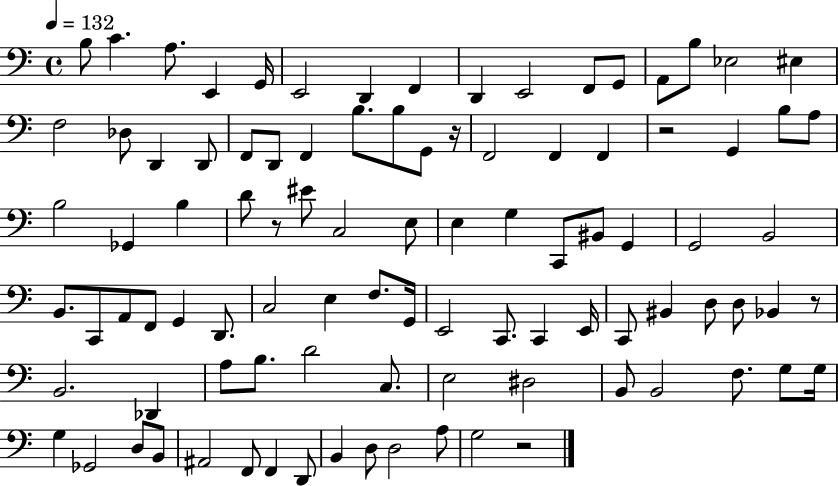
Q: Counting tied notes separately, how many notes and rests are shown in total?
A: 96